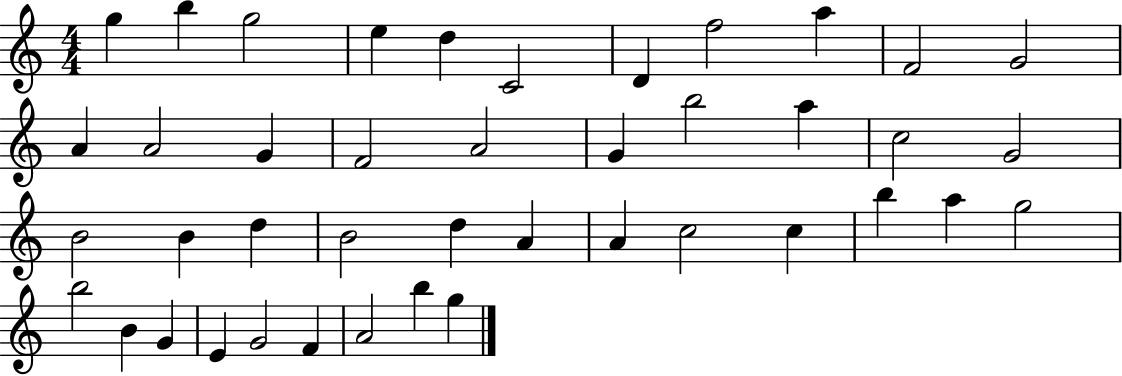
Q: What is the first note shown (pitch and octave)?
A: G5